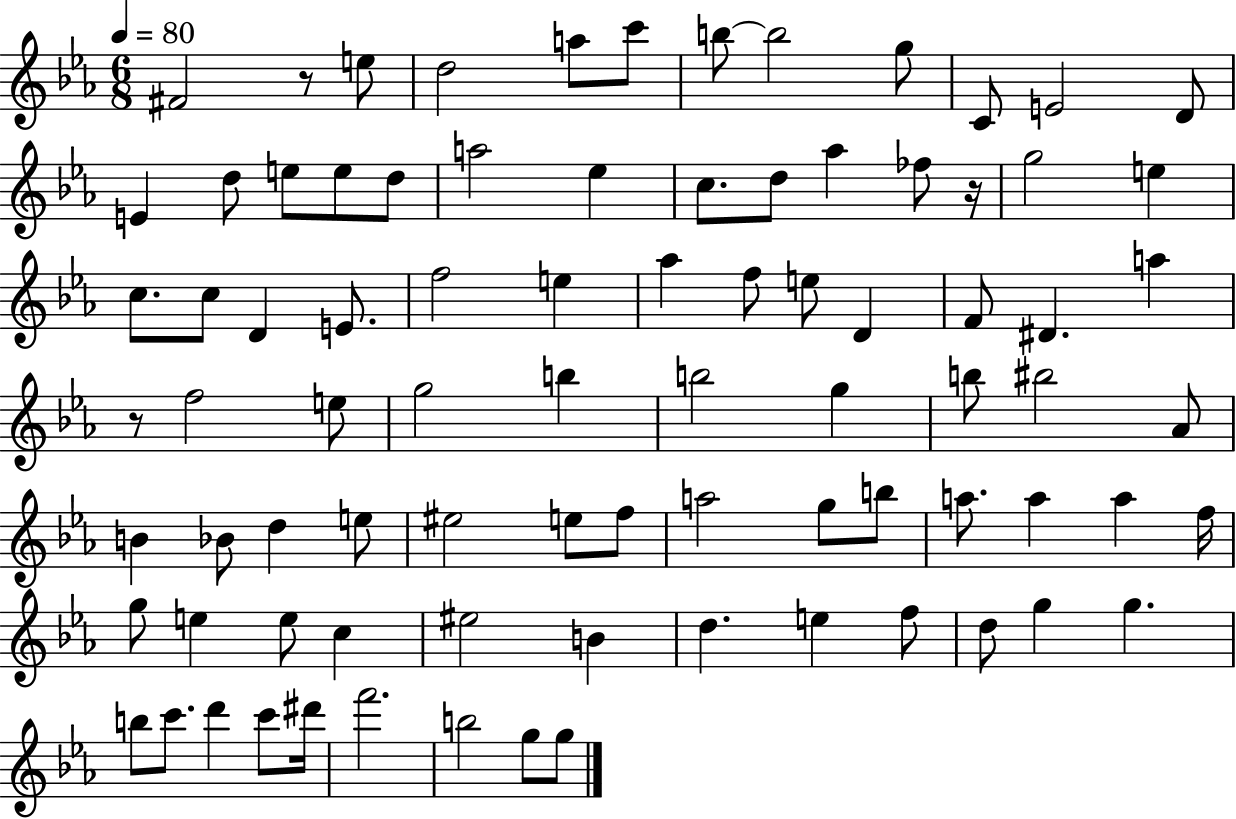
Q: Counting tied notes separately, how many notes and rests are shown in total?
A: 84